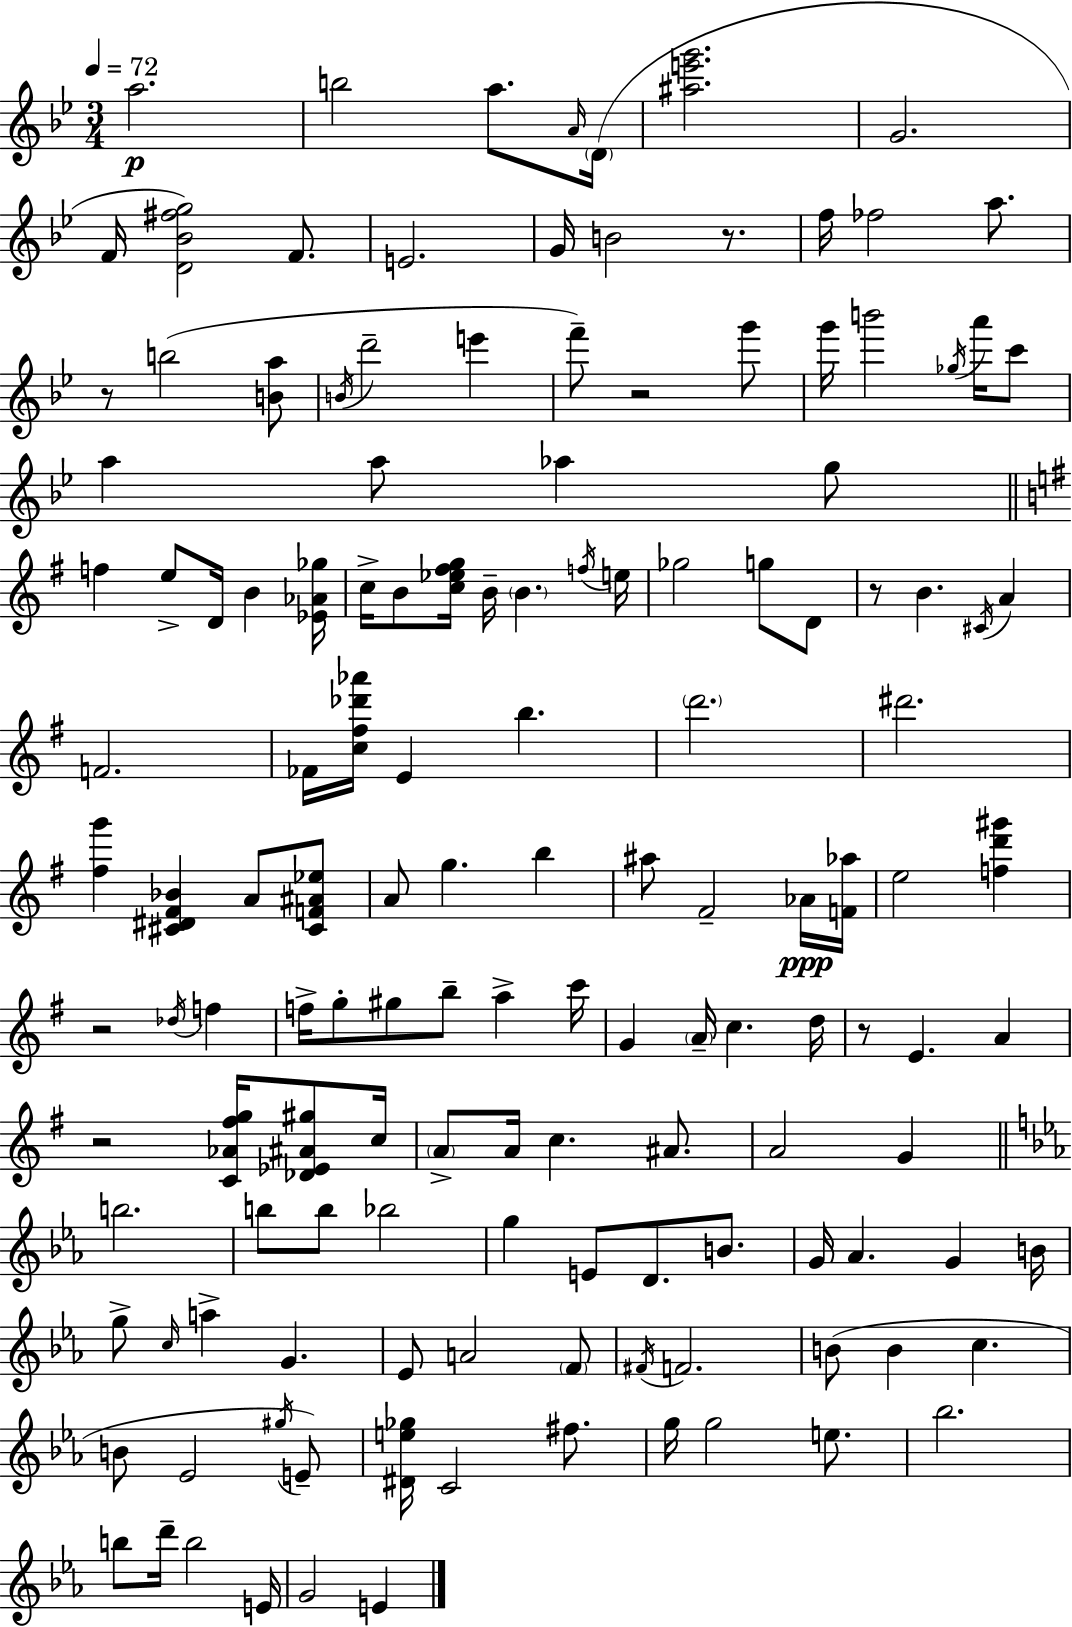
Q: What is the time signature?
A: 3/4